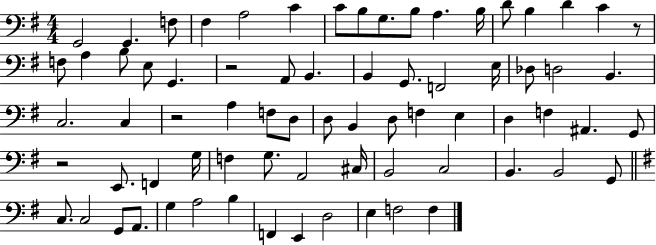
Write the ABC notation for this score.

X:1
T:
M:4/4
L:1/8
K:G clef=bass
G,,4 G,,3 =F, | F,2 A,4 C2 | C B, G,3/2 B, A,3 B,/2 | D B,2 D2 C2 z |
=F, A,2 B, E, G,,3 | z4 A,, B,,3 | B,,2 G,,3/2 =F,,4 E,/2 | _D, =D,4 B,,3 |
C,6 C,2 | z4 A,2 =F, D, | D, B,,2 D, =F,2 E,2 | D,2 =F,2 ^A,,3 G,, |
z4 E,,3/2 =F,,2 G,/2 | =F,2 G,3/2 A,,4 ^C,/2 | B,,4 C,4 | B,,3 B,,4 G,, ||
K:G clef=bass
C,3/2 C,4 G,, A,,3/2 | G,2 A,4 B,2 | =F,,2 E,,2 D,4 | E,2 =F,4 =F,2 |]